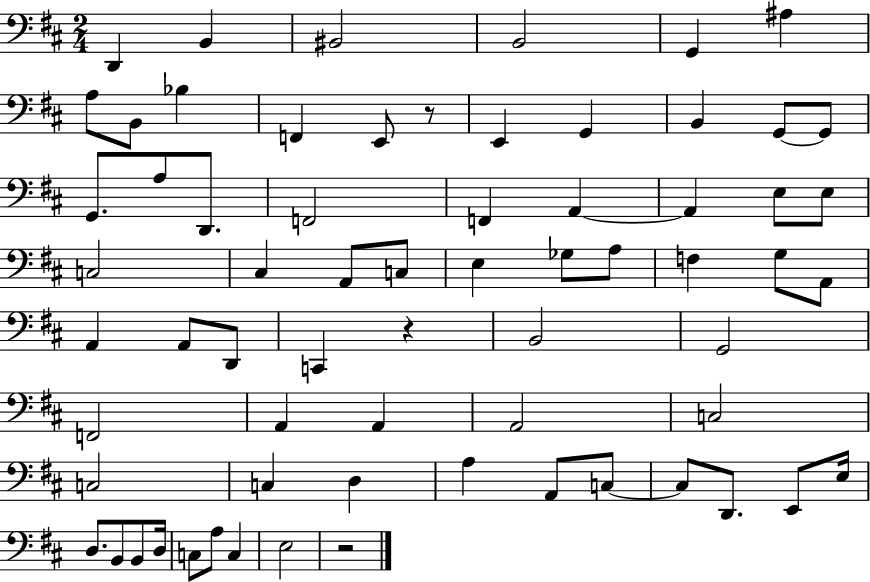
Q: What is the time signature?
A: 2/4